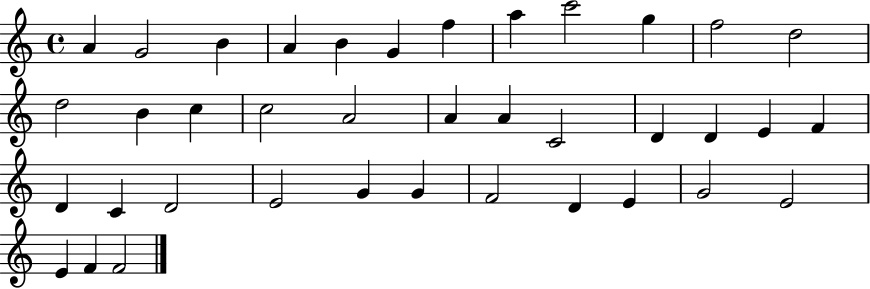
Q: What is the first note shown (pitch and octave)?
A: A4